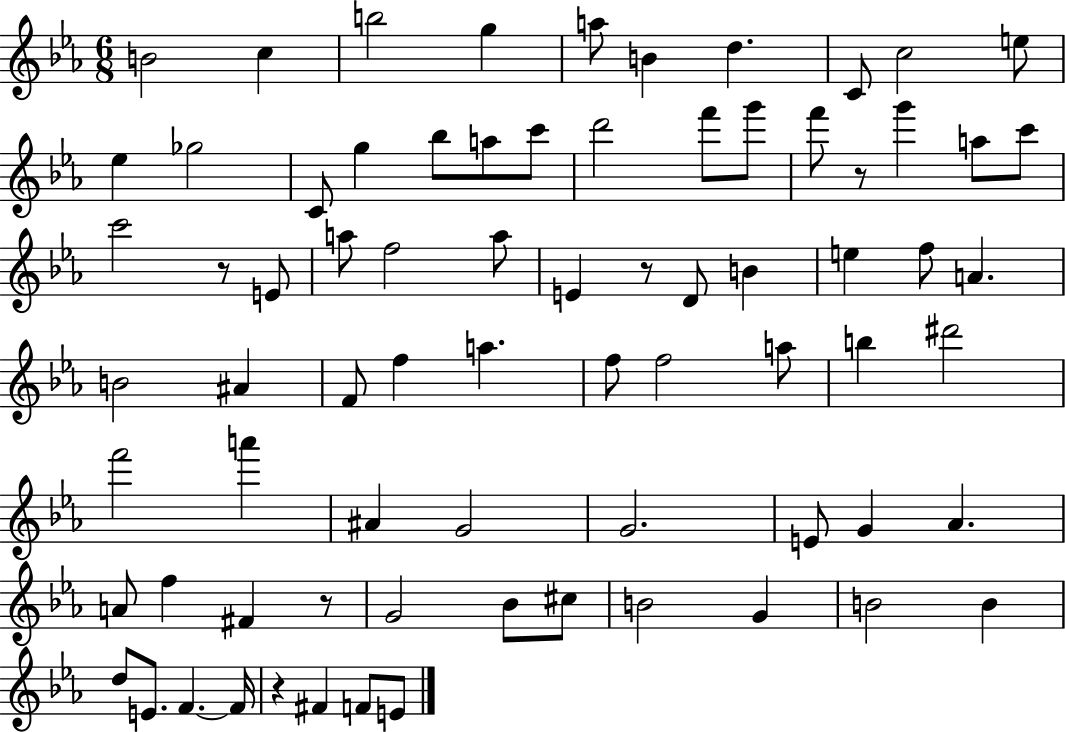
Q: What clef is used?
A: treble